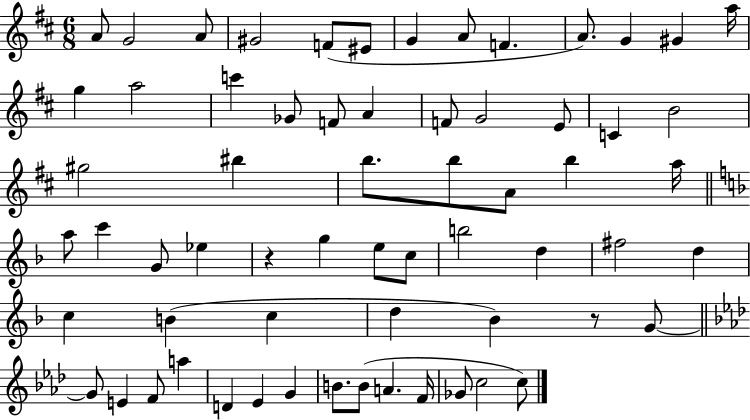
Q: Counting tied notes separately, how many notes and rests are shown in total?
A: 64